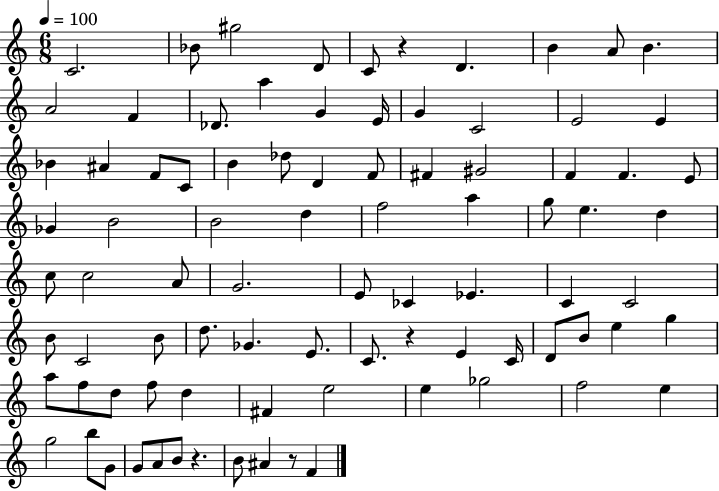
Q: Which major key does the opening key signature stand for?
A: C major